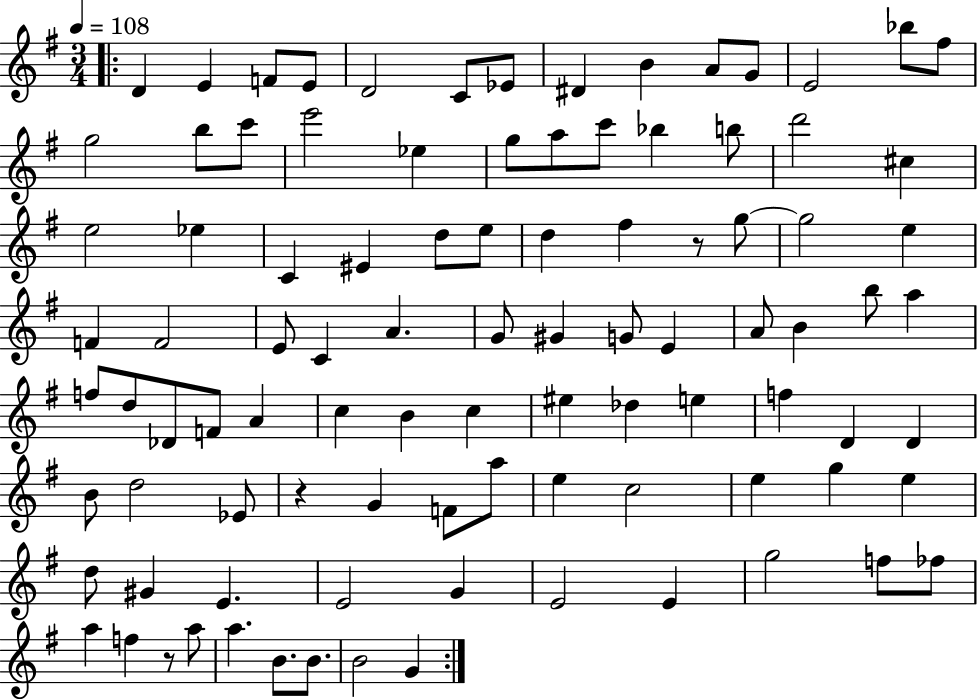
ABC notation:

X:1
T:
M:3/4
L:1/8
Q:1/4=108
K:G
|: D2 E2 =F E | D4 C _E | ^D2 B2 A G | E4 _b f |
g4 b c' | e'4 _e2 | g a c' _b2 =b | d'4 ^c2 |
e4 _e2 | C2 ^E2 d =e | d2 f2 z g- | g4 e2 |
=F2 =F4 | E C2 A3 | G ^G2 =G E2 | A B2 b a2 |
=f d _D =F A2 | c2 B2 c2 | ^e2 _d2 =e2 | =f2 D2 D2 |
B d4 _E | z2 G2 =F a | e2 c4 | e2 g2 e2 |
d ^G2 E3 | E4 G2 | E4 E2 | g4 =f _f |
a2 =f2 z a | a3 B3/2 B3/2 | B4 G2 :|